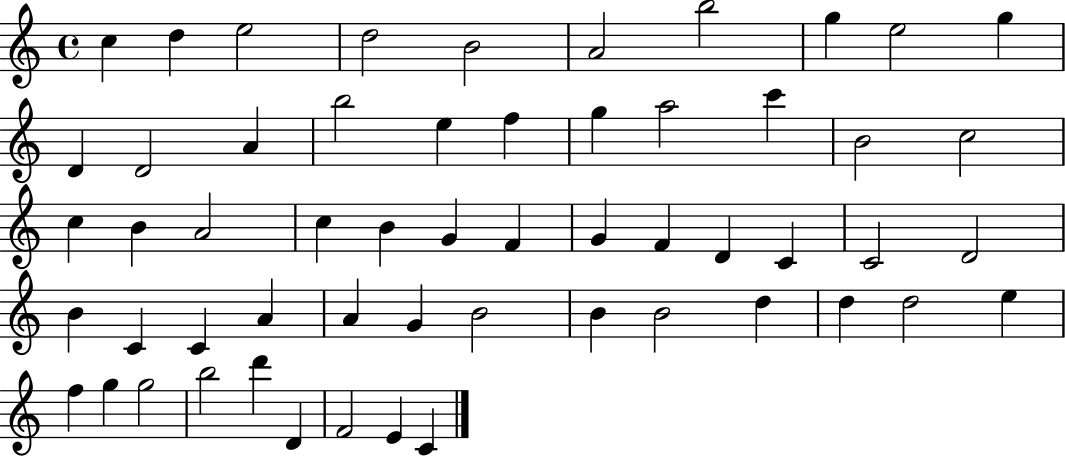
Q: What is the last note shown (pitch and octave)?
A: C4